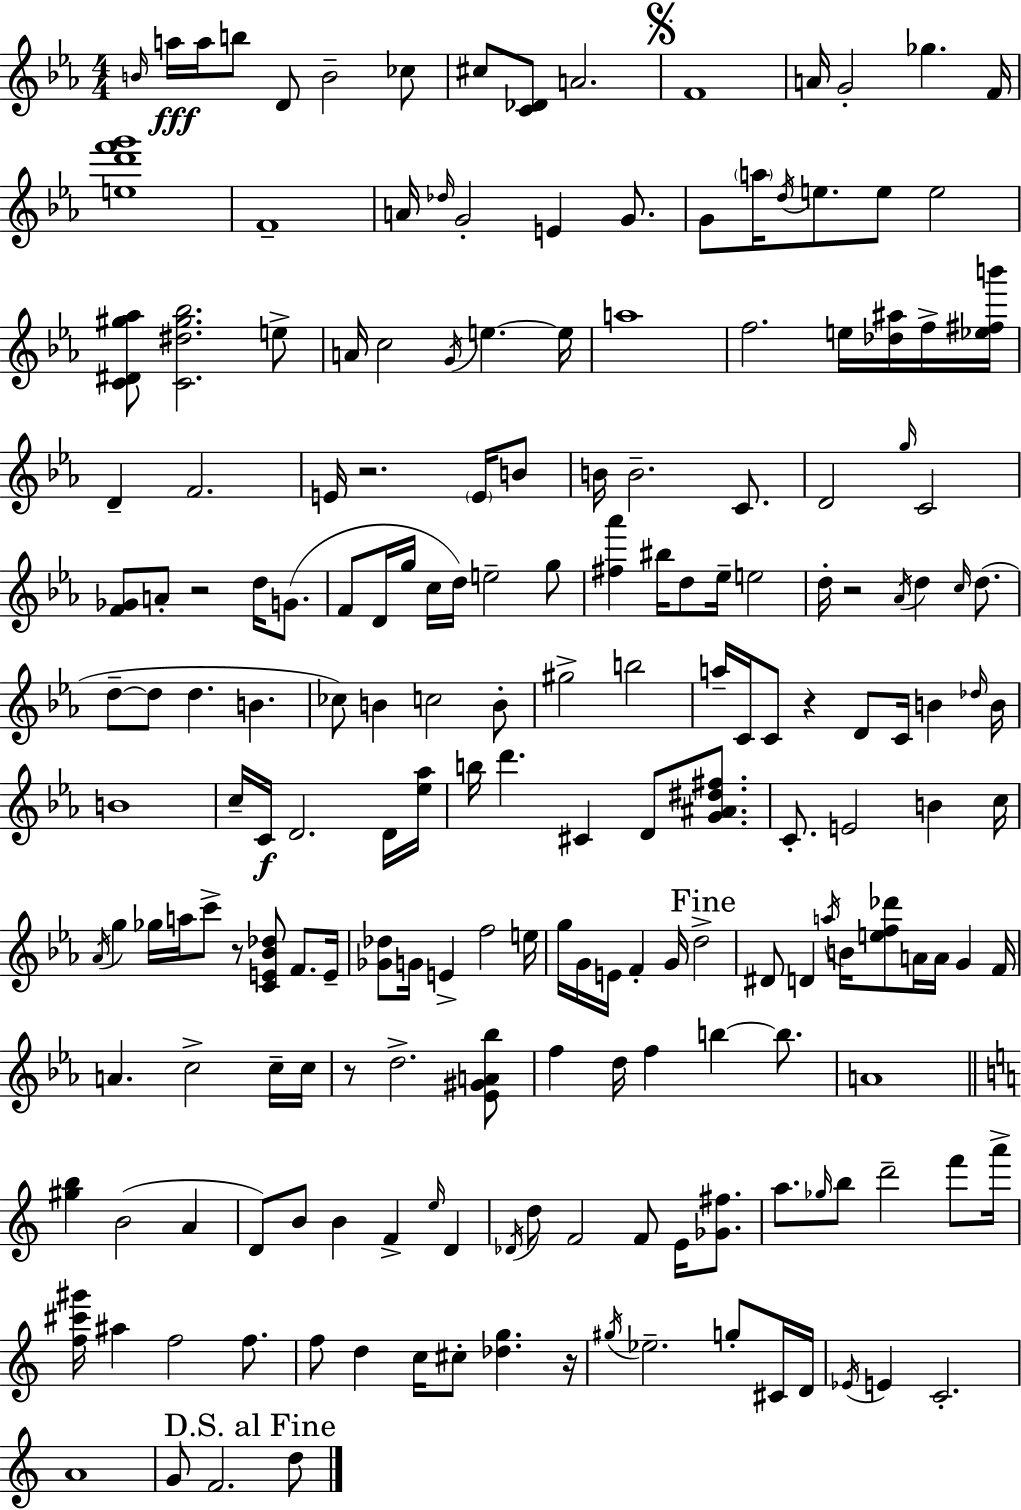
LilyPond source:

{
  \clef treble
  \numericTimeSignature
  \time 4/4
  \key c \minor
  \grace { b'16 }\fff a''16 a''16 b''8 d'8 b'2-- ces''8 | cis''8 <c' des'>8 a'2. | \mark \markup { \musicglyph "scripts.segno" } f'1 | a'16 g'2-. ges''4. f'16 | \break <e'' d''' f''' g'''>1 | f'1-- | a'16 \grace { des''16 } g'2-. e'4 g'8. | g'8 \parenthesize a''16 \acciaccatura { d''16 } e''8. e''8 e''2 | \break <c' dis' gis'' aes''>8 <c' dis'' gis'' bes''>2. e''8-> | a'16 c''2 \acciaccatura { g'16 } e''4.~ e''16 | a''1 | f''2. e''16 <des'' ais''>16 f''16-> <ees'' fis'' b'''>16 | \break d'4-- f'2. | e'16 r2. \parenthesize e'16 b'8 | b'16 b'2.-- c'8. | d'2 \grace { g''16 } c'2 | \break <f' ges'>8 a'8-. r2 d''16 g'8.( | f'8 d'16 g''16 c''16 d''16) e''2-- g''8 | <fis'' aes'''>4 bis''16 d''8 ees''16-- e''2 | d''16-. r2 \acciaccatura { aes'16 } d''4 \grace { c''16 } d''8.( | \break d''8--~ d''8 d''4. b'4. | ces''8) b'4 c''2 b'8-. | gis''2-> b''2 | a''16-- c'16 c'8 r4 d'8 c'16 b'4 \grace { des''16 } b'16 | \break b'1 | c''16-- c'16\f d'2. d'16 <ees'' aes''>16 | b''16 d'''4. cis'4 d'8 <g' ais' dis'' fis''>8. | c'8.-. e'2 b'4 c''16 | \break \acciaccatura { aes'16 } g''4 ges''16 a''16 c'''8-> r8 <c' e' bes' des''>8 f'8. e'16-- | <ges' des''>8 g'16 e'4-> f''2 e''16 | g''16 g'16 e'16 f'4-. g'16 d''2-> | \once \override Score.RehearsalMark.break-visibility = #begin-of-line-invisible \once \override Score.RehearsalMark.self-alignment-X = #RIGHT \mark "Fine" dis'8 d'4 \acciaccatura { a''16 } b'16 <e'' f'' des'''>8 a'16 a'16 g'4 f'16 | \break a'4. c''2-> c''16-- c''16 | r8 d''2.-> <ees' gis' a' bes''>8 | f''4 d''16 f''4 b''4~ b''8. | a'1 | \break \bar "||" \break \key a \minor <gis'' b''>4 b'2( a'4 | d'8) b'8 b'4 f'4-> \grace { e''16 } d'4 | \acciaccatura { des'16 } d''8 f'2 f'8 e'16 <ges' fis''>8. | a''8. \grace { ges''16 } b''8 d'''2-- f'''8 a'''16-> | \break <f'' cis''' gis'''>16 ais''4 f''2 f''8. | f''8 d''4 c''16 cis''8-. <des'' g''>4. r16 | \acciaccatura { gis''16 } ees''2.-- g''8-. cis'16 d'16 | \acciaccatura { ees'16 } e'4 c'2.-. | \break a'1 | g'8 f'2. d''8 | \once \override Score.RehearsalMark.break-visibility = #begin-of-line-invisible \once \override Score.RehearsalMark.self-alignment-X = #RIGHT \mark "D.S. al Fine" \bar "|."
}